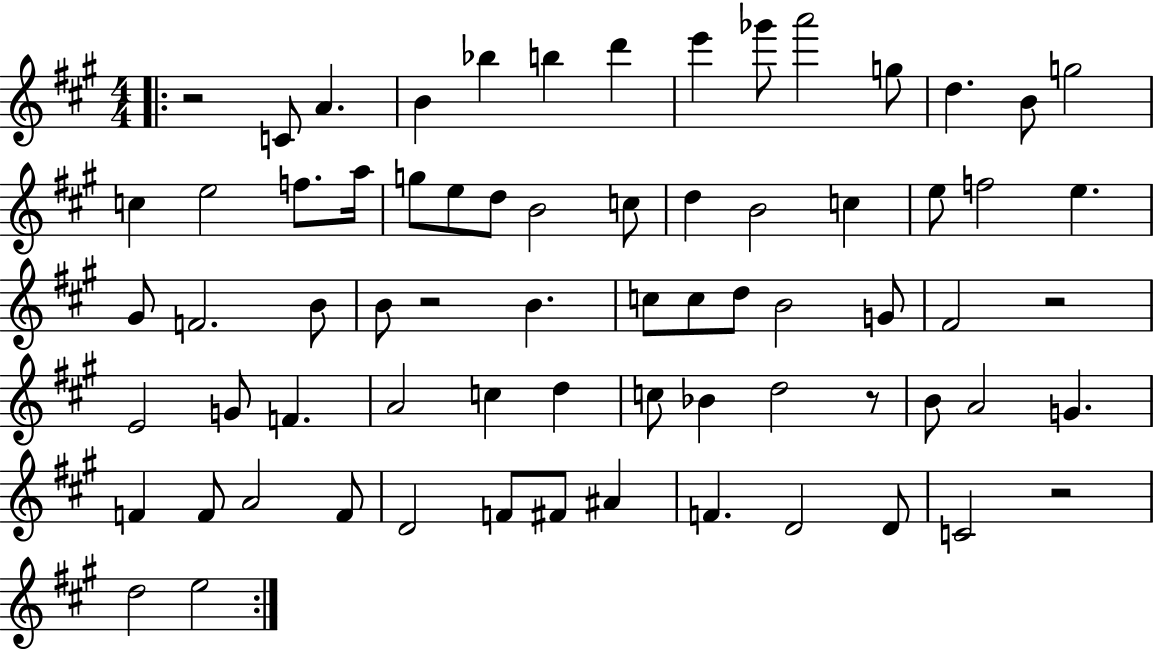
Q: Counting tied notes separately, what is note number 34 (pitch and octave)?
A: C5